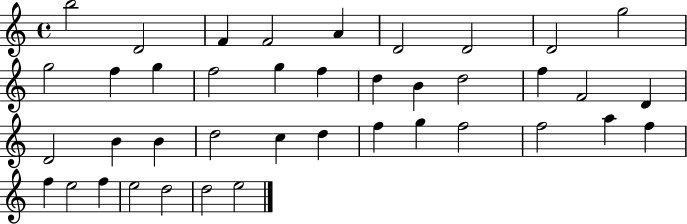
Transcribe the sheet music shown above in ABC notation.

X:1
T:
M:C
L:1/8
K:C
b4 D4 | F2 F4 A2 | D4 D4 | D4 g4 |
g4 f2 g2 | f4 g2 f2 | d2 B2 d4 | f2 F4 D2 |
D4 B2 B2 | d4 c2 d2 | f2 g2 f4 | f4 a2 f2 |
f2 e4 f2 | e4 d4 | d4 e4 |]